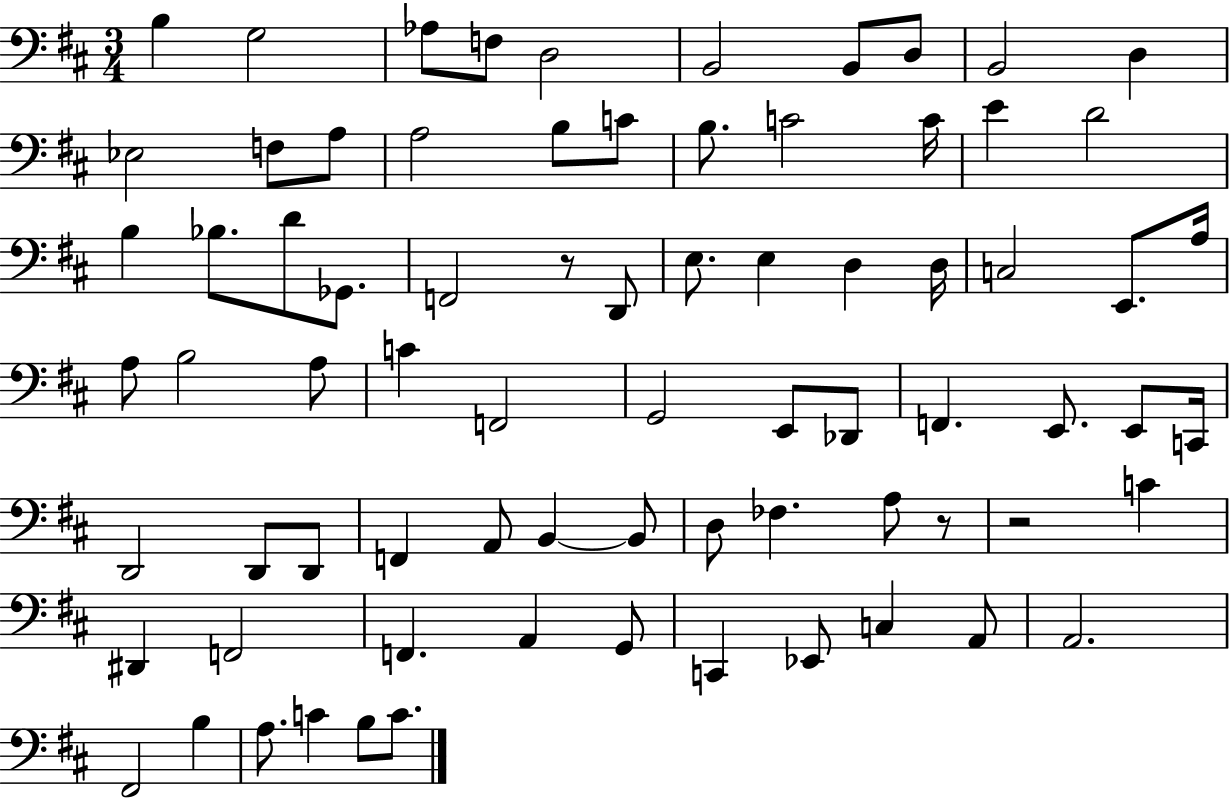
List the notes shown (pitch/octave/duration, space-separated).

B3/q G3/h Ab3/e F3/e D3/h B2/h B2/e D3/e B2/h D3/q Eb3/h F3/e A3/e A3/h B3/e C4/e B3/e. C4/h C4/s E4/q D4/h B3/q Bb3/e. D4/e Gb2/e. F2/h R/e D2/e E3/e. E3/q D3/q D3/s C3/h E2/e. A3/s A3/e B3/h A3/e C4/q F2/h G2/h E2/e Db2/e F2/q. E2/e. E2/e C2/s D2/h D2/e D2/e F2/q A2/e B2/q B2/e D3/e Fb3/q. A3/e R/e R/h C4/q D#2/q F2/h F2/q. A2/q G2/e C2/q Eb2/e C3/q A2/e A2/h. F#2/h B3/q A3/e. C4/q B3/e C4/e.